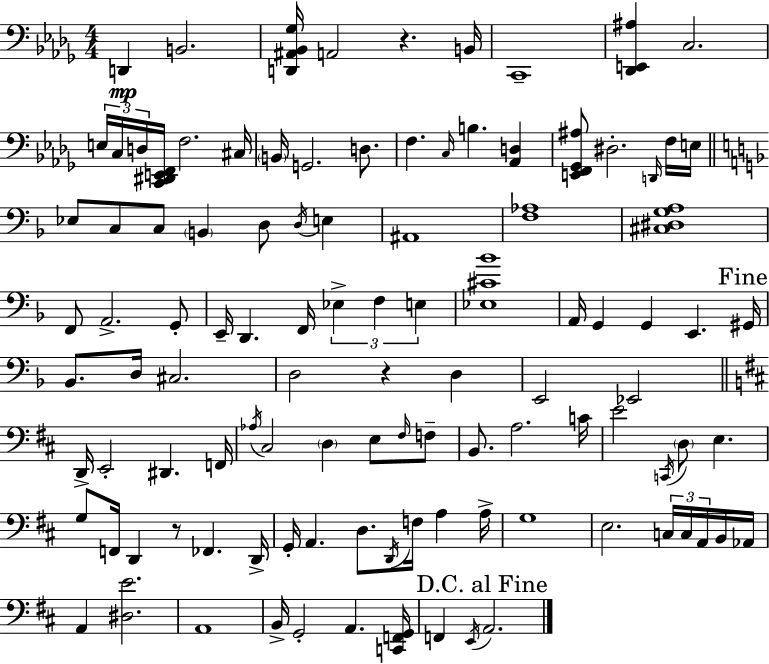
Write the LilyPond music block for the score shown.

{
  \clef bass
  \numericTimeSignature
  \time 4/4
  \key bes \minor
  d,4\mp b,2. | <d, ais, bes, ges>16 a,2 r4. b,16 | c,1-- | <des, e, ais>4 c2. | \break \tuplet 3/2 { e16 c16 d16 } <c, dis, e, f,>16 f2. cis16 | \parenthesize b,16 g,2. d8. | f4. \grace { c16 } b4. <aes, d>4 | <e, f, ges, ais>8 dis2.-. \grace { d,16 } f16 e16 | \break \bar "||" \break \key f \major ees8 c8 c8 \parenthesize b,4 d8 \acciaccatura { d16 } e4 | ais,1 | <f aes>1 | <cis dis g a>1 | \break f,8 a,2.-> g,8-. | e,16-- d,4. f,16 \tuplet 3/2 { ees4-> f4 e4 } | <ees cis' bes'>1 | a,16 g,4 g,4 e,4. gis,16 | \break \once \override Score.RehearsalMark.break-visibility = #begin-of-line-invisible \once \override Score.RehearsalMark.self-alignment-X = #RIGHT \mark "Fine" bes,8. d16 cis2. | d2 r4 d4 | e,2 ees,2 | \bar "||" \break \key d \major d,16-> e,2-. dis,4. f,16 | \acciaccatura { aes16 } cis2 \parenthesize d4 e8 \grace { fis16 } f8-- | b,8. a2. c'16 | e'2 \acciaccatura { c,16 } \parenthesize d8 e4. | \break g8 f,16 d,4 r8 fes,4. d,16-> | g,16-. a,4. d8. \acciaccatura { d,16 } f16 a4 a16-> | g1 | e2. \tuplet 3/2 { c16 c16 a,16 } b,16 aes,16 | \break a,4 <dis e'>2. | a,1 | b,16-> g,2-. a,4. <c, f, g,>16 | f,4 \acciaccatura { e,16 } a,2. | \break \once \override Score.RehearsalMark.break-visibility = #begin-of-line-invisible \once \override Score.RehearsalMark.self-alignment-X = #RIGHT \mark "D.C. al Fine" \bar "|."
}